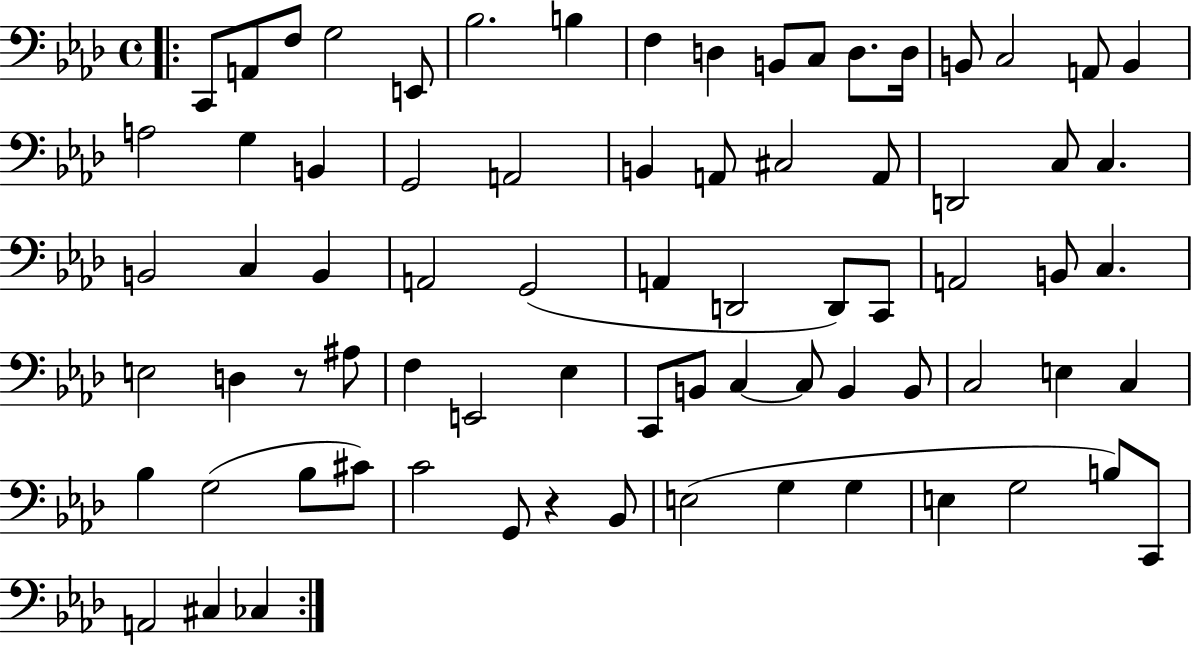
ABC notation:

X:1
T:
M:C
L:1/8
K:Ab clef=bass
|: C,, =A,, F, G,4 =E,, | B,6 =B,2 | F,2 =D,2 =B,, C, =D,3/2 =D,/2 | =B,, C,4 =A,, =B,,2 |
=A,4 G,2 =B,,2 | G,,4 =A,,4 | =B,,2 =A,, ^C,4 =A,, | =D,,4 C, C,3 |
=B,,4 C,2 =B,,2 | =A,,4 (G,,4 | =A,,2 =D,,4 =D,,) C,, | =A,,4 =B,, C,3 |
=E,4 =D,2 z ^A, | F,2 =E,,4 _E,2 | C,, =B,, C,2- C, =B,,2 =B,, | C,4 =E,2 C,2 |
B,2 (G,4 B, ^C) | C4 G,, z2 B,, | (=E,4 G,2 G,2 | =E,2 G,4 =B,) C,, |
=A,,4 ^C,2 _C,2 :|